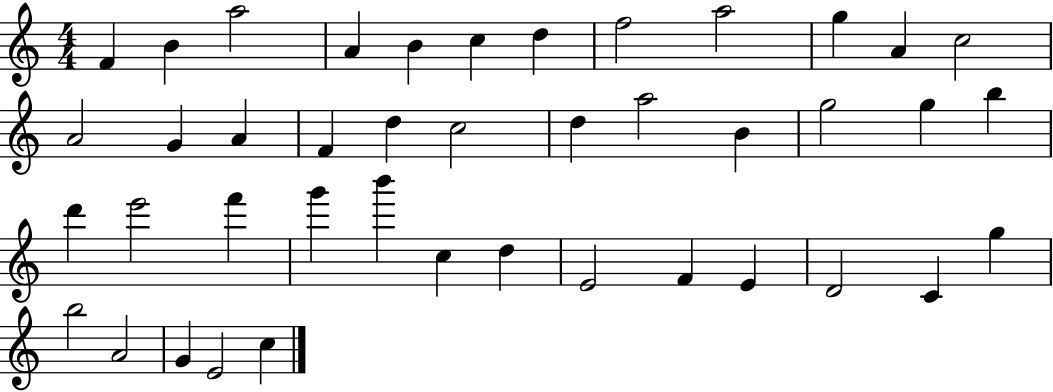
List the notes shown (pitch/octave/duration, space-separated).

F4/q B4/q A5/h A4/q B4/q C5/q D5/q F5/h A5/h G5/q A4/q C5/h A4/h G4/q A4/q F4/q D5/q C5/h D5/q A5/h B4/q G5/h G5/q B5/q D6/q E6/h F6/q G6/q B6/q C5/q D5/q E4/h F4/q E4/q D4/h C4/q G5/q B5/h A4/h G4/q E4/h C5/q